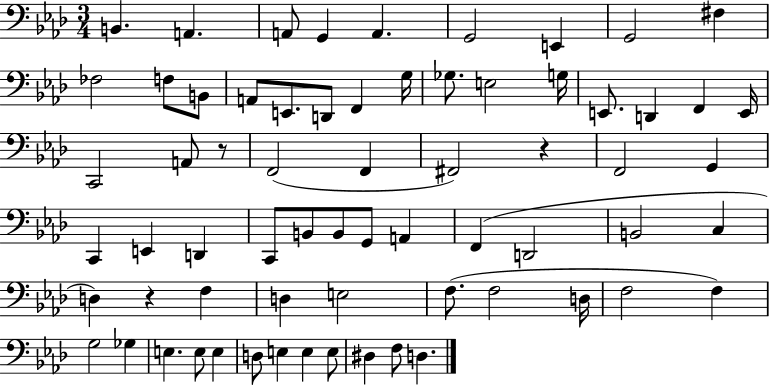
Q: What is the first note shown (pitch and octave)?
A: B2